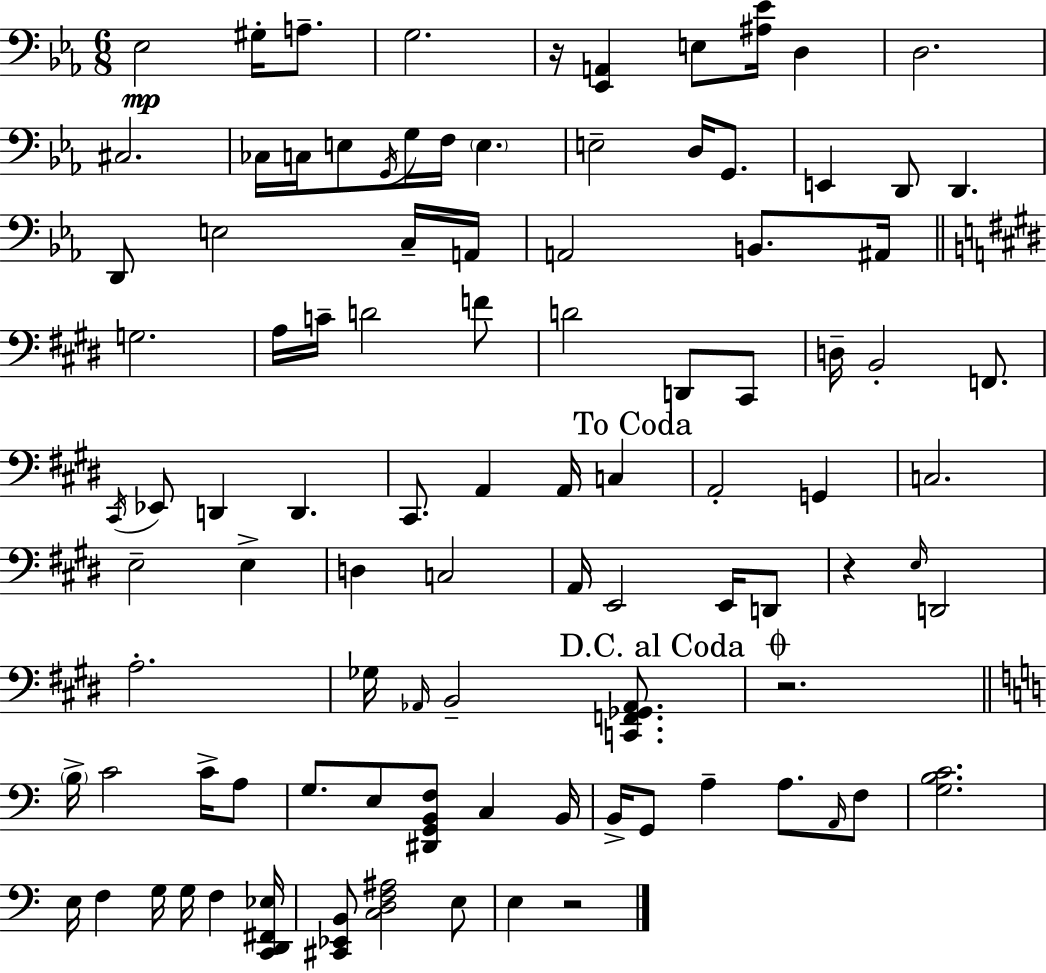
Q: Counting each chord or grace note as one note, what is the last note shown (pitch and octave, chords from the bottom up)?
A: E3